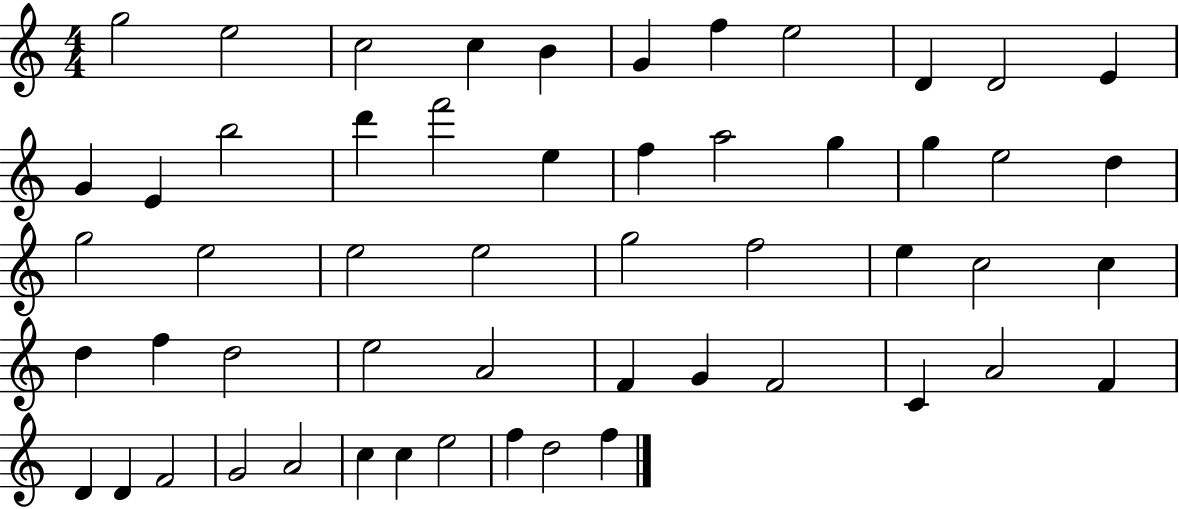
G5/h E5/h C5/h C5/q B4/q G4/q F5/q E5/h D4/q D4/h E4/q G4/q E4/q B5/h D6/q F6/h E5/q F5/q A5/h G5/q G5/q E5/h D5/q G5/h E5/h E5/h E5/h G5/h F5/h E5/q C5/h C5/q D5/q F5/q D5/h E5/h A4/h F4/q G4/q F4/h C4/q A4/h F4/q D4/q D4/q F4/h G4/h A4/h C5/q C5/q E5/h F5/q D5/h F5/q